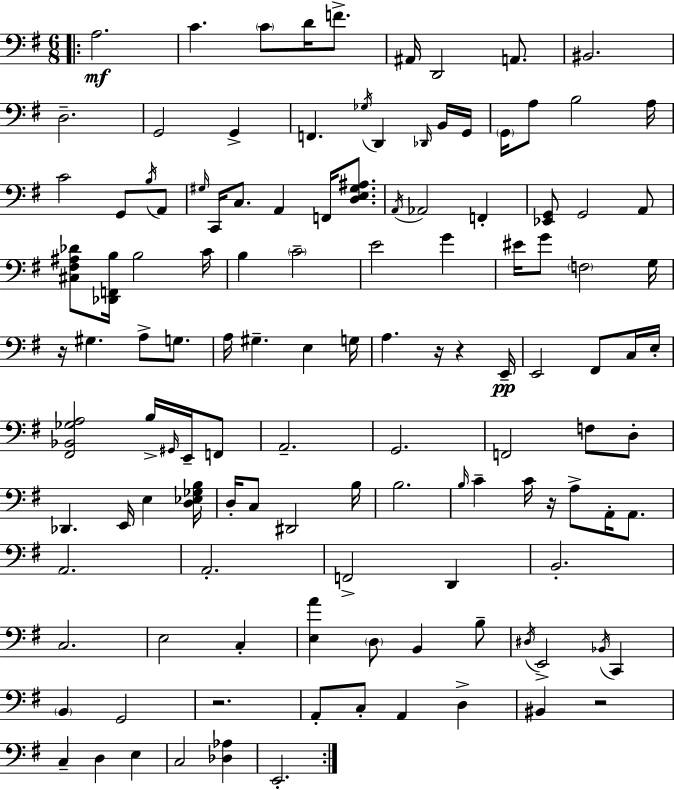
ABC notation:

X:1
T:
M:6/8
L:1/8
K:Em clef=bass
|: !mf!A,6 | C3 C D/2 !accent!=F3/2 | ^A,,/2 D,,4 =A,,3/2 | ^B,,6 |
!tenuto!D,6 | G,,4 !accent!G,,2 | =F,,3 {/_G,/2} D,,2 {_D,,/2} B,,/2 =G,,/2 | G,,/2 A, B,4 A,/2 |
C4 G,, {/B,/2} A,, | {^G,/2} C,,/2 C,3/2 A,,2 =F,,/2 [D,E,^G,^A,]3/2 | {/A,,/2} _A,,4 .=F,,2 | [_E,,G,,] G,,4 A,, |
[^C,F,^A,_D] [_D,,=F,,B,]/2 B,4 =C/2 | B,2 !tenuto!C4 | E4 G2 | ^E/2 G =F,4 G,/2 |
z/2 ^G,3 !accent!A, =G,3/2 | A,/2 !tenuto!^G,3 E,2 =G,/2 | A,3 z/2 z2 !pp!!tenuto!E,,/2 | E,,4 F,, C,/2 .E,/2 |
[F,,_B,,_G,A,]4 !accent!=B,/2 {^G,,/2} !tenuto!E,,/2 =F,, | !tenuto!A,,6 | G,,6 | =F,,4 =F, .D, |
_D,,3 E,,/2 E,2 [=D,_E,_G,B,]/2 | .D,/2 C, ^D,,4 B,/2 | B,6 | {B,/2} !tenuto!C2 C/2 z/2 !accent!A, .A,,/2 A,,3/2 |
A,,6 | .A,,6 | !accent!=F,,4 D,,2 | .B,,6 |
C,6 | E,4 .C,2 | [E,A]2 D, B,,2 !tenuto!B, | {/^D,/2} !accent!E,,4 {/_B,,/2} C,,2 |
B,,2 G,,4 | z6 | .A,, .C, A,,2 !accent!D,2 | ^B,,2 z4 |
!tenuto!C,2 D,2 E,2 | C,4 [_D,_A,]2 | .E,,6 :|